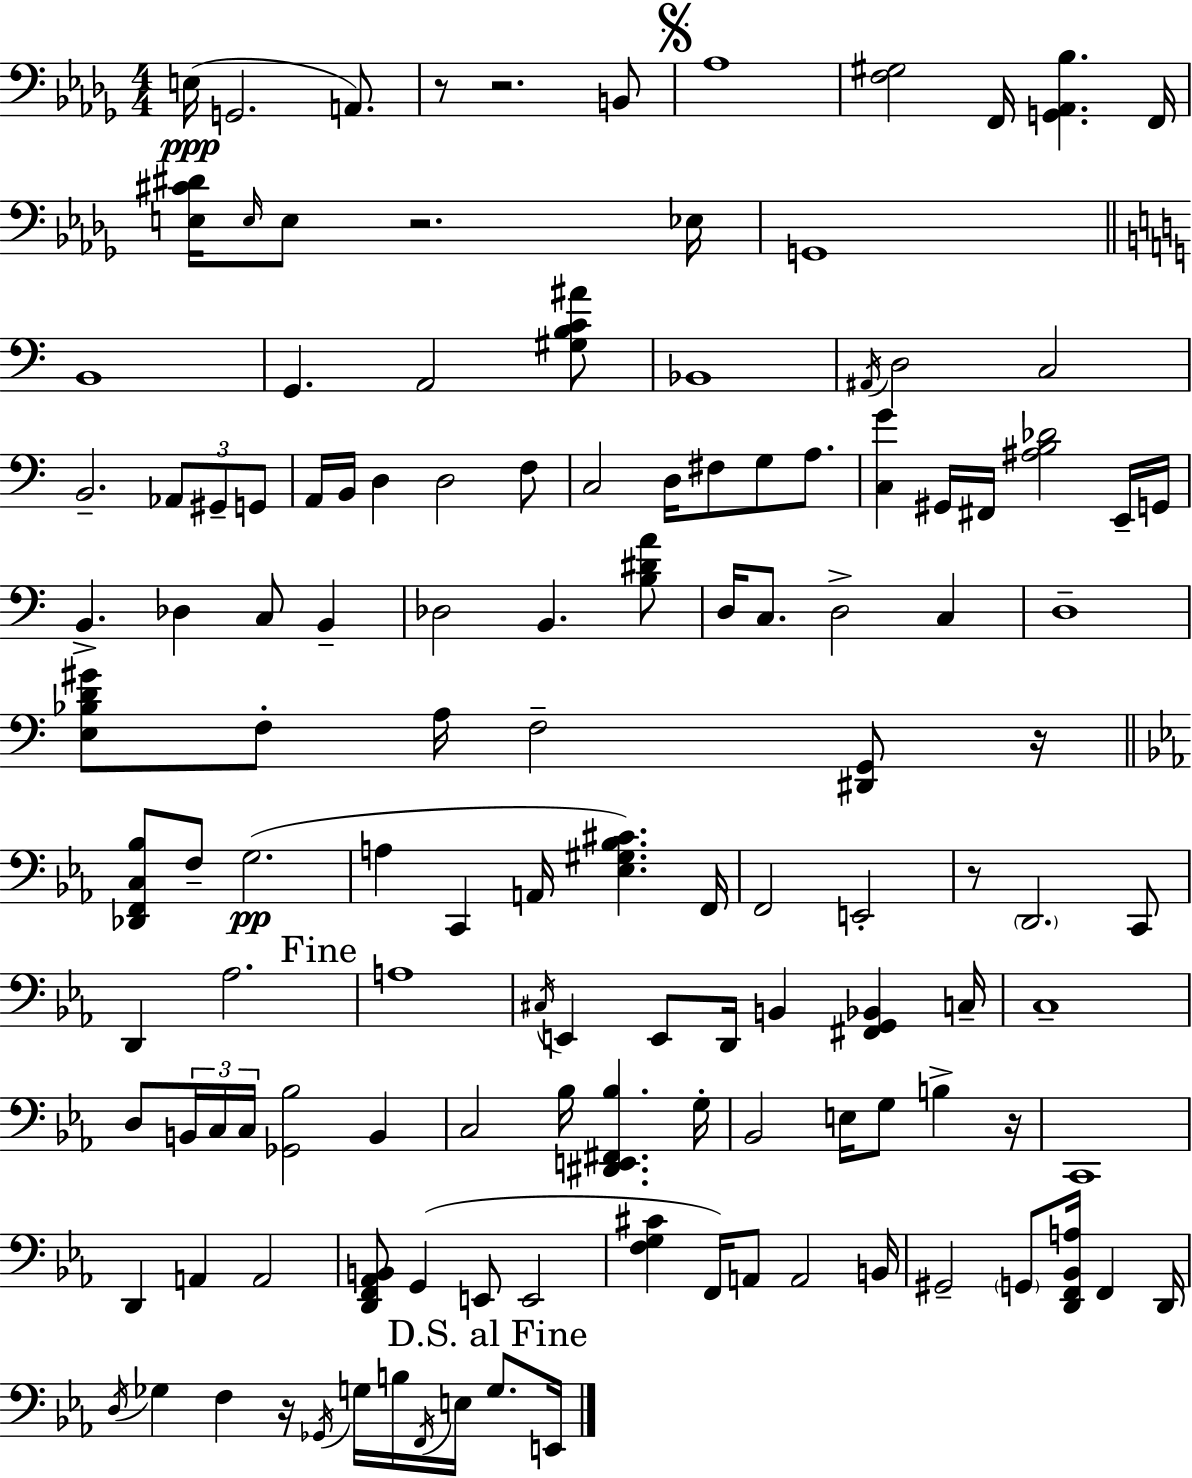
E3/s G2/h. A2/e. R/e R/h. B2/e Ab3/w [F3,G#3]/h F2/s [G2,Ab2,Bb3]/q. F2/s [E3,C#4,D#4]/s {E3/s} E3/e R/h. Eb3/s G2/w B2/w G2/q. A2/h [G#3,B3,C4,A#4]/e Bb2/w {A#2/s} D3/h C3/h B2/h. 3(Ab2/e G#2/e G2/e) A2/s B2/s D3/q D3/h F3/e C3/h D3/s F#3/e G3/e A3/e. [C3,G4]/q G#2/s F#2/s [A#3,B3,Db4]/h E2/s G2/s B2/q. Db3/q C3/e B2/q Db3/h B2/q. [B3,D#4,A4]/e D3/s C3/e. D3/h C3/q D3/w [E3,Bb3,D4,G#4]/e F3/e A3/s F3/h [D#2,G2]/e R/s [Db2,F2,C3,Bb3]/e F3/e G3/h. A3/q C2/q A2/s [Eb3,G#3,Bb3,C#4]/q. F2/s F2/h E2/h R/e D2/h. C2/e D2/q Ab3/h. A3/w {C#3/s} E2/q E2/e D2/s B2/q [F#2,G2,Bb2]/q C3/s C3/w D3/e 3(B2/s C3/s C3/s) [Gb2,Bb3]/h B2/q C3/h Bb3/s [D#2,E2,F#2,Bb3]/q. G3/s Bb2/h E3/s G3/e B3/q R/s C2/w D2/q A2/q A2/h [D2,F2,Ab2,B2]/e G2/q E2/e E2/h [F3,G3,C#4]/q F2/s A2/e A2/h B2/s G#2/h G2/e [D2,F2,Bb2,A3]/s F2/q D2/s {D3/s} Gb3/q F3/q R/s {Gb2/s} G3/s B3/s {F2/s} E3/s G3/e. E2/s